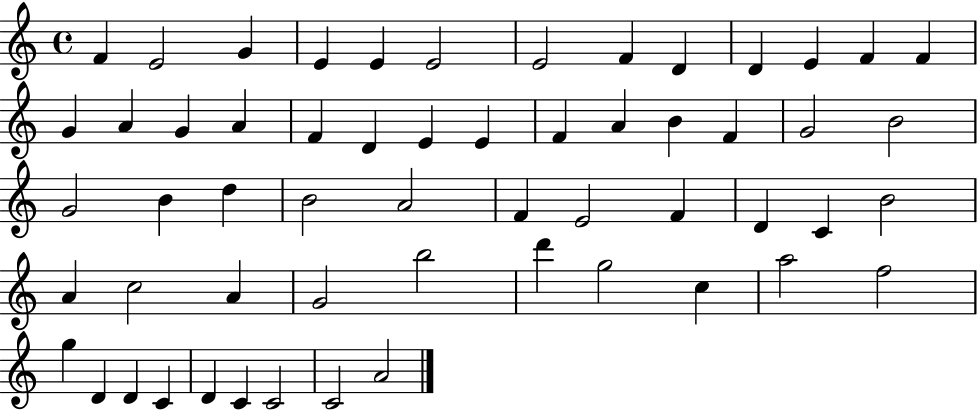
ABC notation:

X:1
T:
M:C
L:1/8
K:C
F2 E4 G2 | E2 E2 E4 | E4 F2 D2 | D2 E2 F2 F2 |
G2 A2 G2 A2 | F2 D2 E2 E2 | F2 A2 B2 F2 | G4 B4 |
G4 B2 d2 | B4 A4 | F2 E4 F2 | D2 C2 B4 |
A2 c4 A2 | G4 b4 | d'2 g4 c2 | a4 f4 |
g2 D2 D2 C2 | D2 C2 C4 | C4 A4 |]